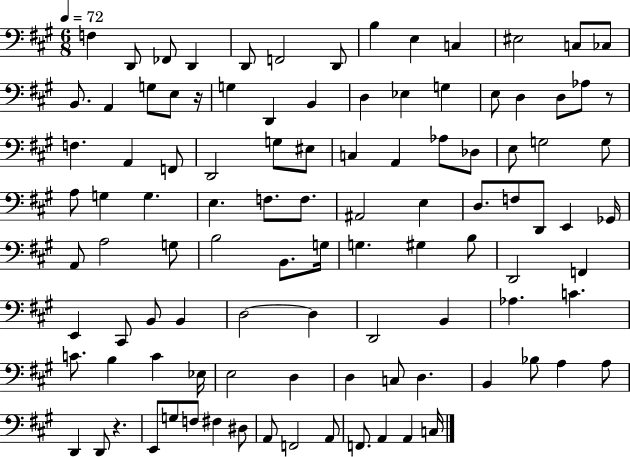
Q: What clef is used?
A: bass